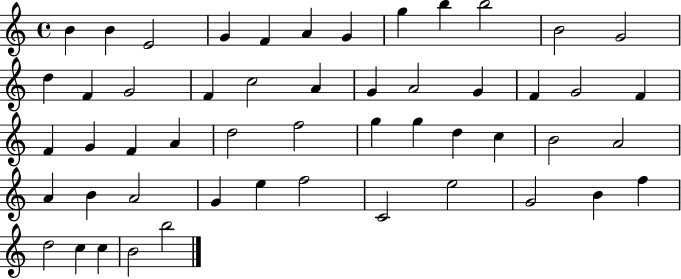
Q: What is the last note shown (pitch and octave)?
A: B5